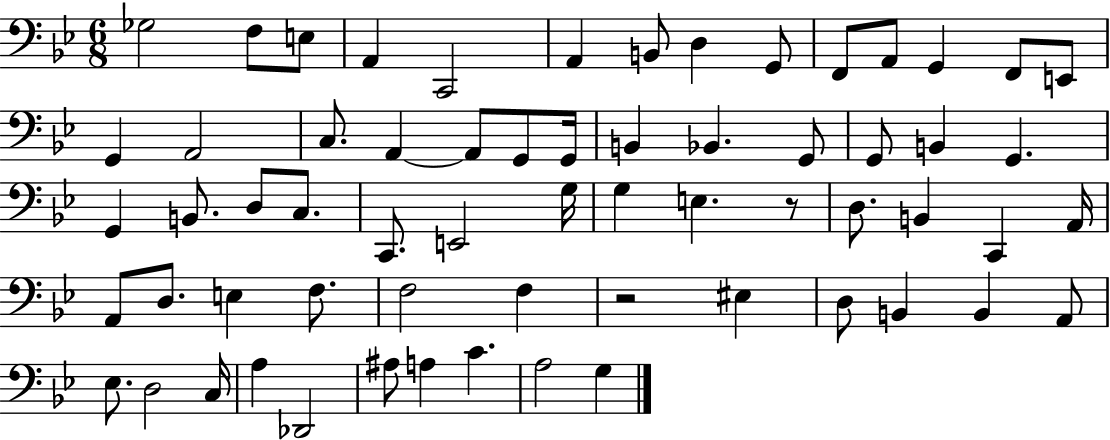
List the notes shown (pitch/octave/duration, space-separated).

Gb3/h F3/e E3/e A2/q C2/h A2/q B2/e D3/q G2/e F2/e A2/e G2/q F2/e E2/e G2/q A2/h C3/e. A2/q A2/e G2/e G2/s B2/q Bb2/q. G2/e G2/e B2/q G2/q. G2/q B2/e. D3/e C3/e. C2/e. E2/h G3/s G3/q E3/q. R/e D3/e. B2/q C2/q A2/s A2/e D3/e. E3/q F3/e. F3/h F3/q R/h E#3/q D3/e B2/q B2/q A2/e Eb3/e. D3/h C3/s A3/q Db2/h A#3/e A3/q C4/q. A3/h G3/q